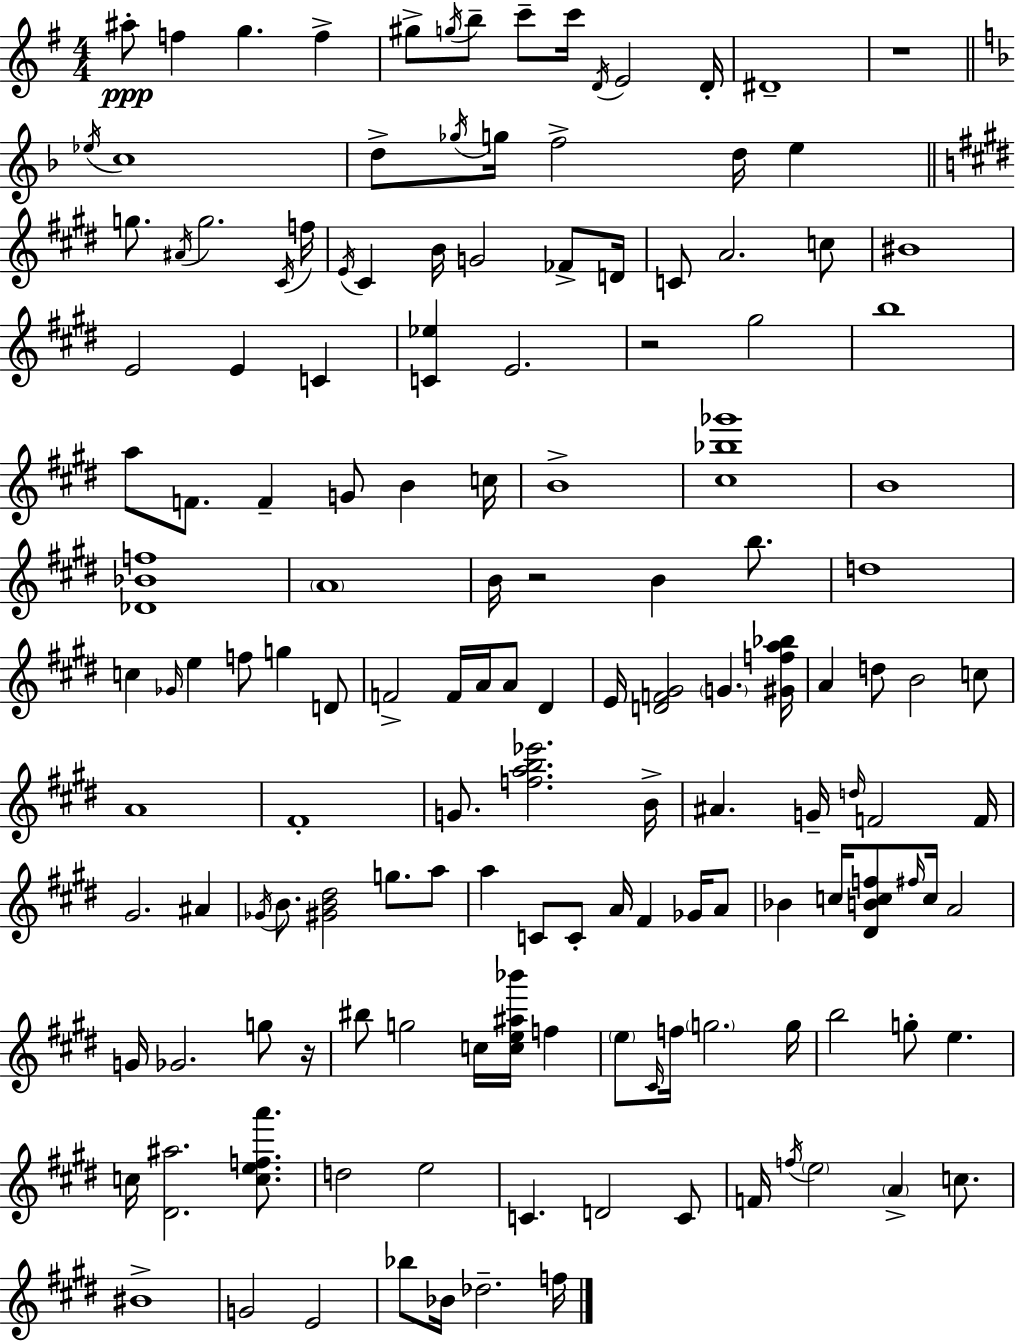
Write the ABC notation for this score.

X:1
T:
M:4/4
L:1/8
K:G
!ppp!.^a =f2 g3 !accent!=f2 | !accent!^g {/=g/2} !tenuto!b !tenuto!c' c'/2 {/D/2} E4 .D/2 | !tenuto!^D8 | z8 ||
K:F
{/_e/2} c8 | !accent!d {/_g/2} =g/2 !accent!f4 d/2 e2 ||
K:E
=g3/2 {/^A/2} =g6 {/C/2} =f/2 | {/E/2} C2 B/2 =G4 !accent!_F =D/2 | =C A6 =c | ^B8 |
E4 E2 =C2 | [=C_e]2 =E6 | z4 g4 | b8 |
a =F3/2 !tenuto!=F2 =G B2 =c/2 | !accent!B8 | [c_b_g']8 | B8 |
[_D_B=f]8 | A8 | B/2 z4 B2 b3/2 | =d8 |
=c2 {_G/2} e2 =f =g2 =D | !accent!=F4 =F/2 A/2 A D2 | E/2 [=D=FG]4 =G3 [^G=fa_b]/2 | A2 =d B4 =c |
A8 | .F8 | =G3/2 [=fab_e']6 !accent!B/2 | ^A3 !tenuto!=G/2 {=d/2} =F4 =F/2 |
G6 ^A2 | {/_G/2} B3/2 [^GBd]4 =g3/2 a | a2 =C .=C A/2 F2 _G/2 A | _B2 =c/2 [D=B=c=f] {^f/2} =c/2 A4 |
=G/2 _G6 =g z/2 | ^b =g4 =c/2 [=ce^a_b']/2 =f2 | e {C/2} =f/2 =g6 =g/2 | b4 .=g e3 |
=c/2 [D^a]6 [=ce=f=a']3/2 | =d4 e4 | =C3 =D4 =C | =F/2 {/=f/2} e4 !accent!A2 =c3/2 |
!accent!^B8 | =G4 E4 | _b _B/2 !tenuto!_d6 =f/2 |]